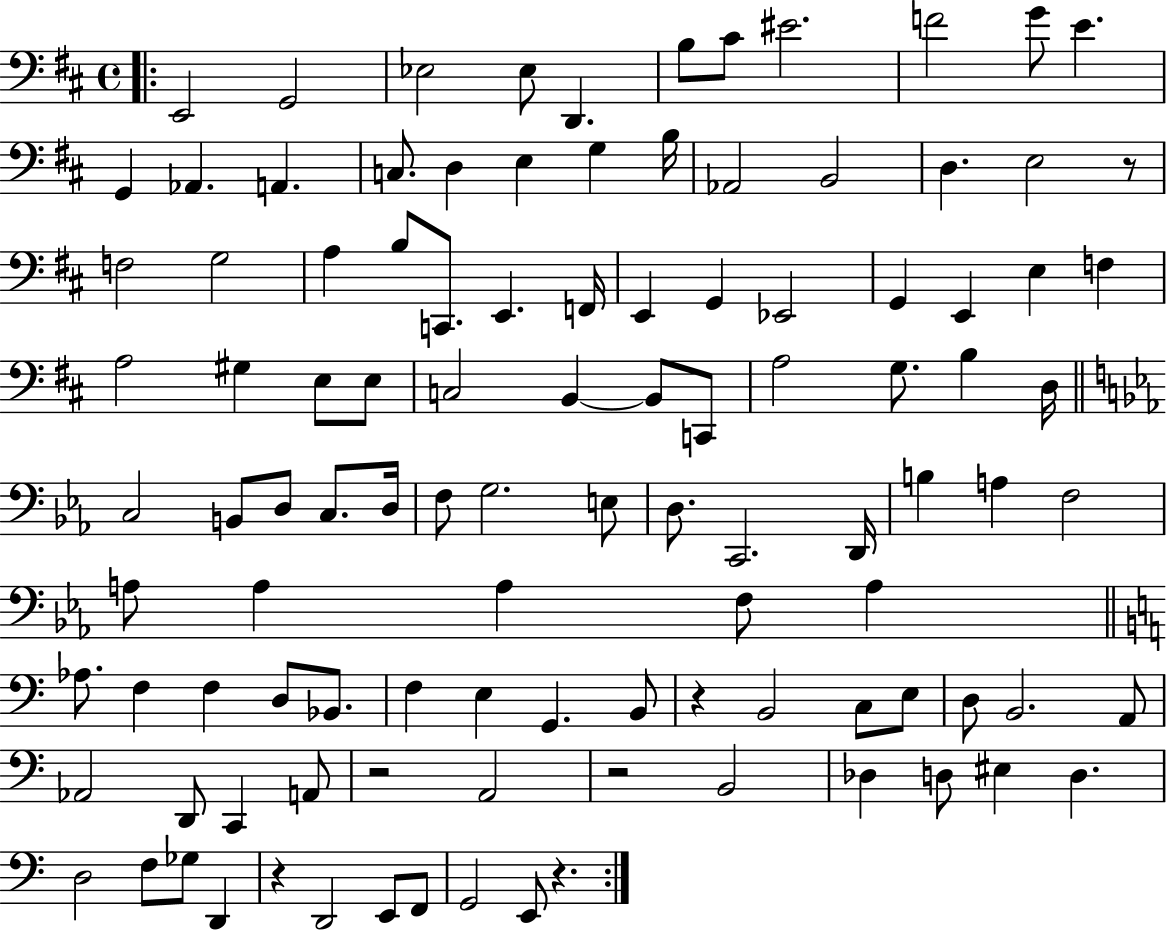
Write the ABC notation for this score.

X:1
T:
M:C
L:1/8
K:D clef=bass
|: E,,4 G,,4 | _E,4 _E, D,,3 | B, C ^E6 | =F4 G E3 |
G,,2 _A,,3 =A,,3 | =C,3/2 D,2 E,2 G,2 B,/2 | _A,,4 B,,4 | D,3 E,4 z |
=F,4 G,4 | A,2 B, =C,,3/2 E,,3 =F,,/2 | E,,2 G,,2 _E,,4 | G,,2 E,,2 E,2 =F,2 |
A,4 ^G,2 E, E, | =C,4 B,,2- B,, =C,, | A,4 G,3/2 B,2 D,/2 ||
K:Eb clef=bass
C,4 =B,, D, C,3/2 D,/2 | F, G,6 =E, | D,3/2 C,,6 D,,/2 | =B,2 =A,2 F,4 |
=A, =A,2 =A,2 F, =A,2 ||
K:C clef=bass
_A,3/2 F,2 F,2 D, _B,,3/2 | F,2 E,2 G,,3 B,, | z2 B,,4 C, E, | D, B,,6 A,, |
_A,,4 D,, C,,2 =A,, | z4 A,,4 | z4 B,,4 | _D,2 =D, ^E,2 =D,3 |
D,4 F, _G, D,,2 | z2 D,,4 E,, F,, | G,,4 E,, z3 :|